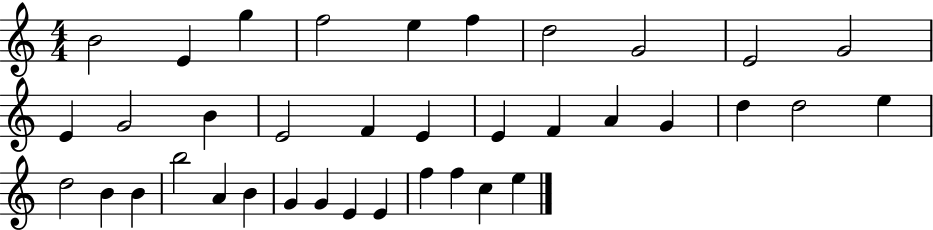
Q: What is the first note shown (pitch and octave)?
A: B4